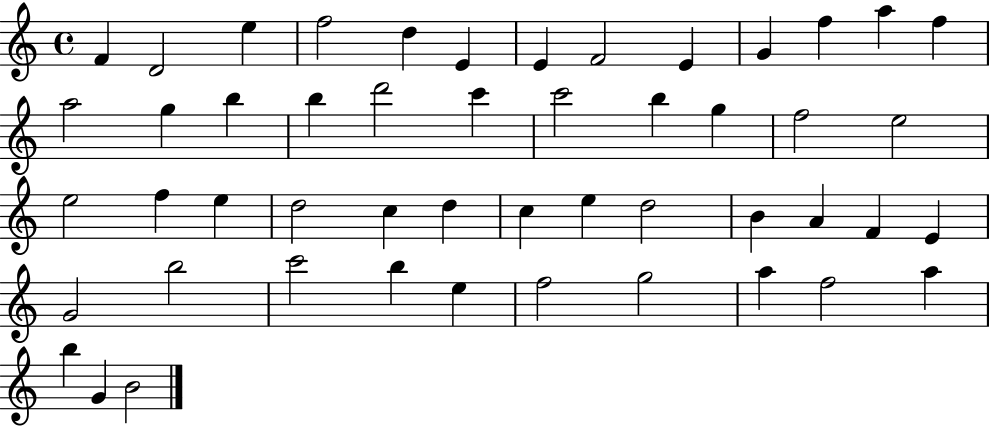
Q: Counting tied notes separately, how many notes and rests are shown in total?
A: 50